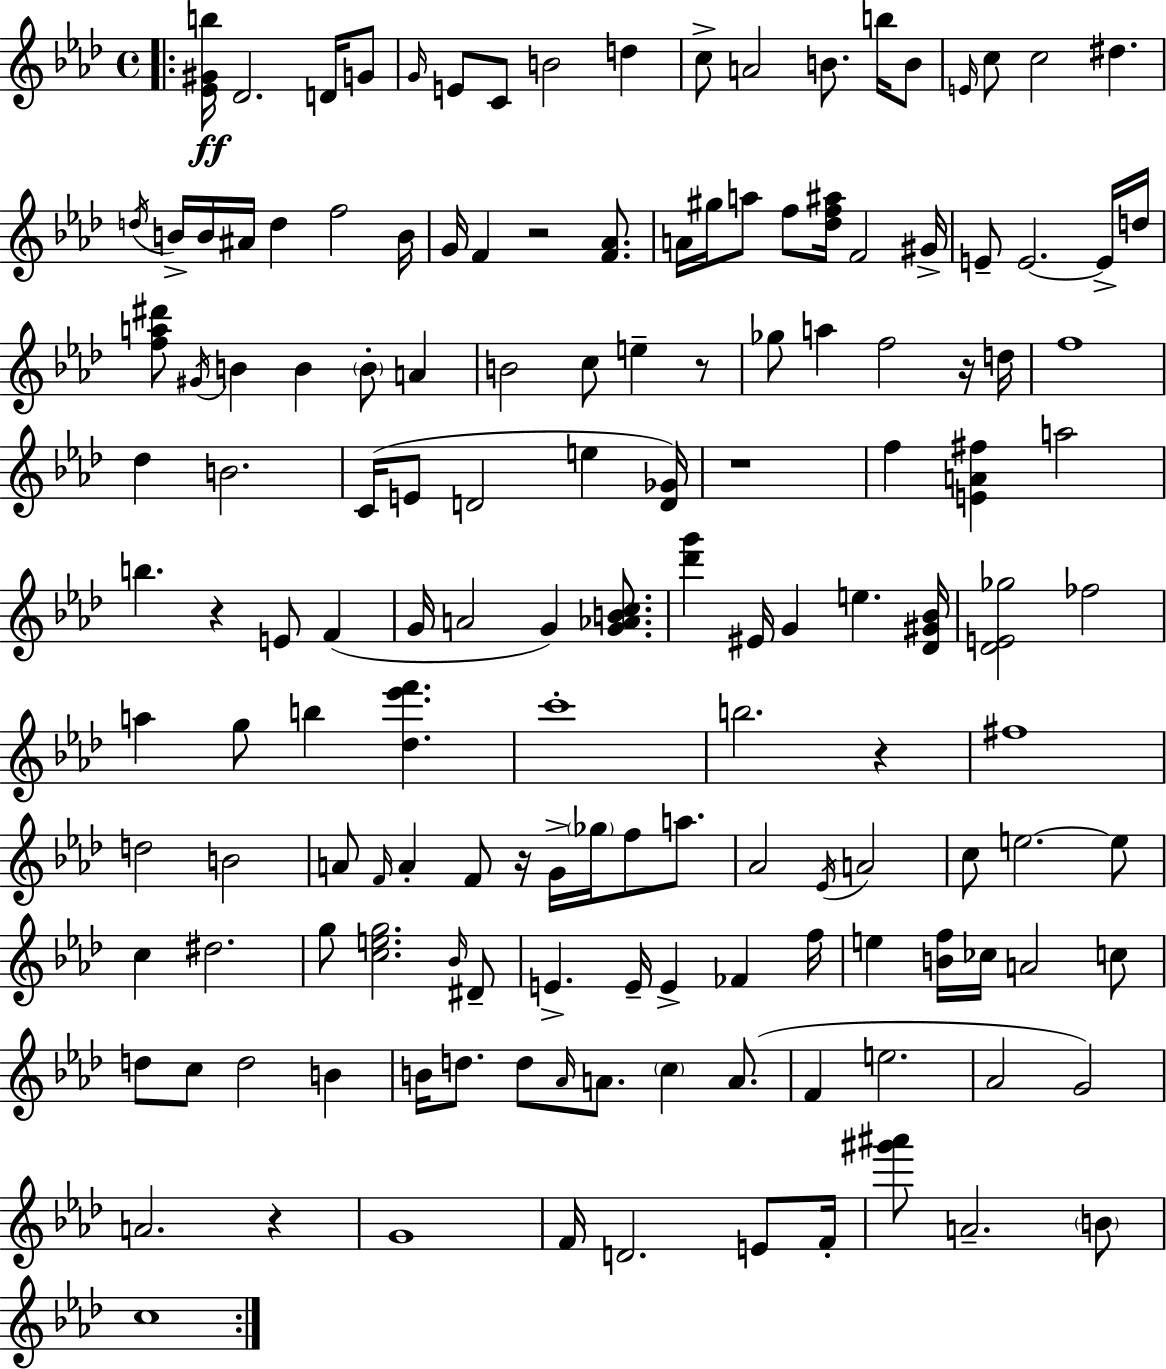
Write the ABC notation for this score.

X:1
T:
M:C
L:1/8
K:Fm
|: !ff![E^G=b]/2 D6 =D/2 =G | {G/2} =E C =B4 =d2 | !accent!c =A4 =B3/2 =b/2 =B | {=E/2} c c4 ^d3 |
{/=d/2} !accent!=B/2 =B/2 ^A/2 =d2 f4 =B/2 | G/2 F2 z4 [FA]3/2 | =A/2 ^g/2 =a f [df^a]/2 F4 !accent!^G/2 | !tenuto!=E =E6- !accent!=E/2 =d/2 |
[f=a^d'] {/^G/2} =B2 =B2 .=B =A2 | =B4 c !tenuto!=e2 z | _g =a2 f4 z/2 =d/2 | f8 |
d2 =B6 | (C/2 =E =D4 =e2 [=D_G]/2) | z8 | f2 [=E=A^f]2 =a4 |
=b3 z2 =E (F2 | G/2 =A4 G2) [G_A=Bc]3/2 | [d'g']2 ^E/2 G2 =e3 [D^GB]/2 | [D=E_g]4 _f4 |
=a2 g =b2 [de'f']3 | .c'8 | =b6 z2 | ^f8 |
=d4 =B4 | =A {F/2} .=A2 F z/2 !accent!G/2 _g/2 f =a3/2 | A4 {/E/2} =A4 | c =e6- =e |
c2 ^d6 | g [c=eg]6 {B/2} !tenuto!^D | !accent!=E3 !tenuto!=E/2 !accent!=E2 _F2 =f/2 | =e2 [=Bf]/2 _c/2 =A4 =c |
=d c =d4 =B2 | =B/2 =d3/2 =d {A/2} =A3/2 c2 (=A3/2 | F2 =e6 | A4 G4) |
=A6 z2 | G8 | F/2 =D6 =E .F/2 | [^g'^a'] !tenuto!=A6 =B |
c8 :|